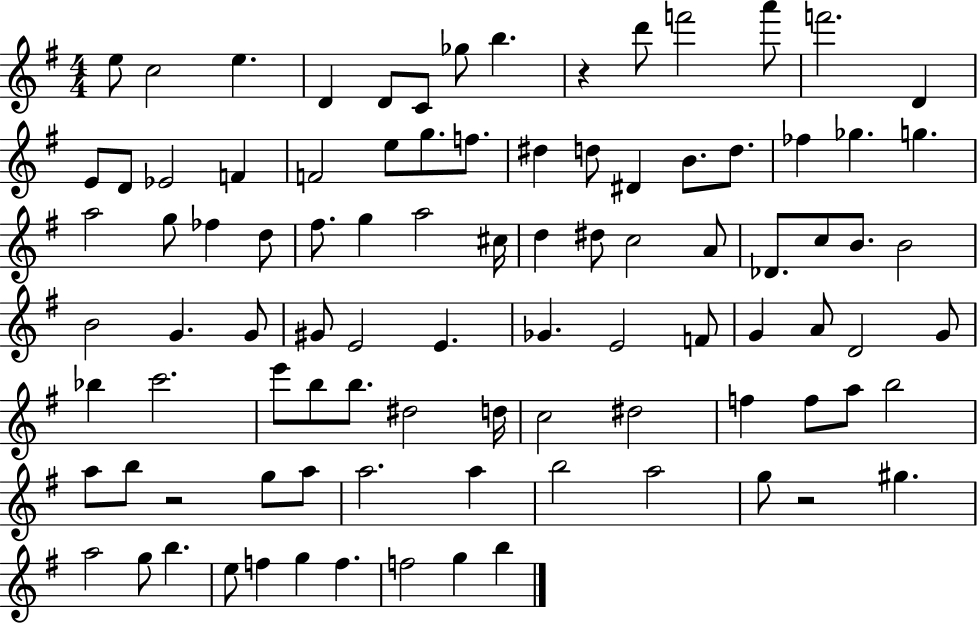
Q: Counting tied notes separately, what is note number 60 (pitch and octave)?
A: C6